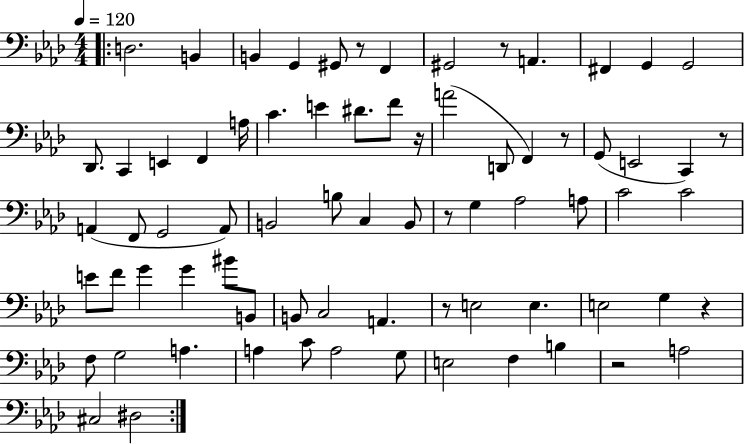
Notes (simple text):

D3/h. B2/q B2/q G2/q G#2/e R/e F2/q G#2/h R/e A2/q. F#2/q G2/q G2/h Db2/e. C2/q E2/q F2/q A3/s C4/q. E4/q D#4/e. F4/e R/s A4/h D2/e F2/q R/e G2/e E2/h C2/q R/e A2/q F2/e G2/h A2/e B2/h B3/e C3/q B2/e R/e G3/q Ab3/h A3/e C4/h C4/h E4/e F4/e G4/q G4/q B#4/e B2/e B2/e C3/h A2/q. R/e E3/h E3/q. E3/h G3/q R/q F3/e G3/h A3/q. A3/q C4/e A3/h G3/e E3/h F3/q B3/q R/h A3/h C#3/h D#3/h